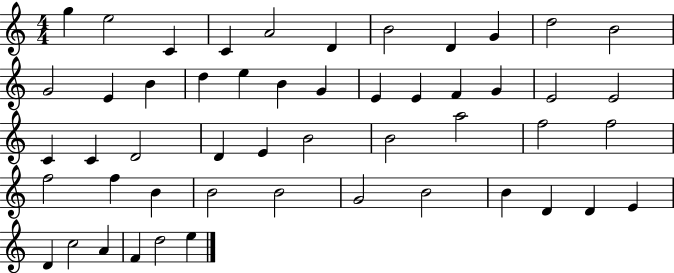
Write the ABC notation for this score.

X:1
T:
M:4/4
L:1/8
K:C
g2 e4 C2 | C2 A4 D2 | B4 D2 G2 | d4 B4 |
G4 E2 B2 | d2 e2 B2 G2 | E2 E2 F2 G2 | E4 E4 |
C2 C2 D4 | D2 E2 B4 | B4 a4 | f4 f4 |
f4 f2 B2 | B4 B4 | G4 B4 | B2 D2 D2 E2 |
D2 c4 A2 | F2 d4 e2 |]